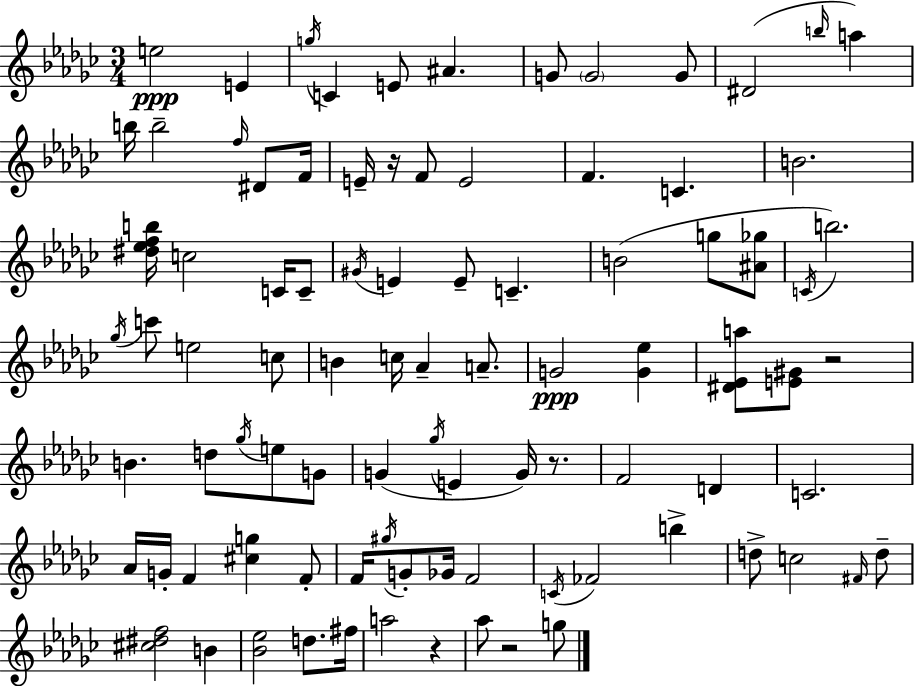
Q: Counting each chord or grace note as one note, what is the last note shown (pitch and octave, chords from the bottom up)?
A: G5